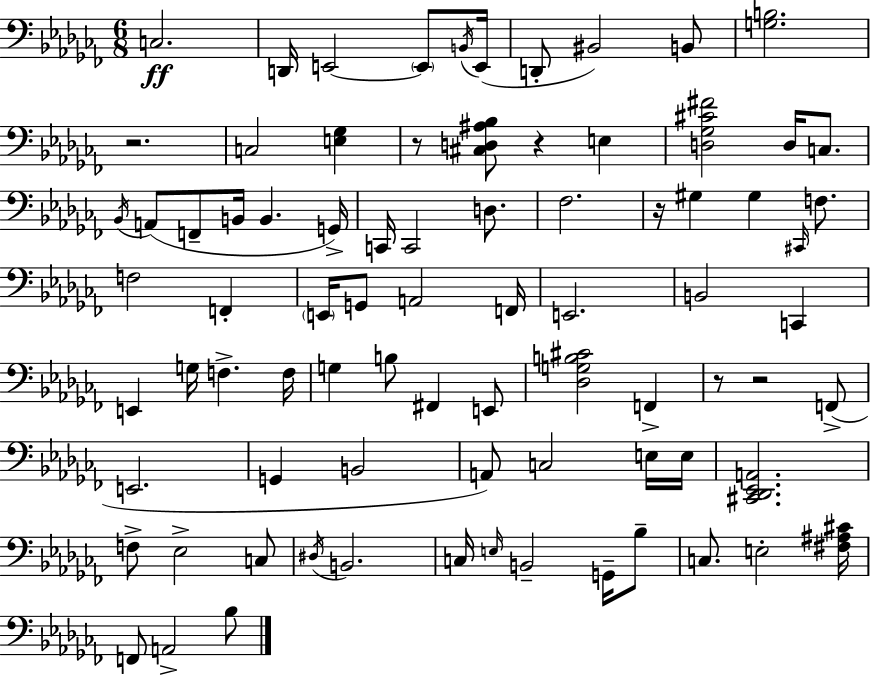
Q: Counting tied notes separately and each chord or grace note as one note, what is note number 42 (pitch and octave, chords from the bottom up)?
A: G3